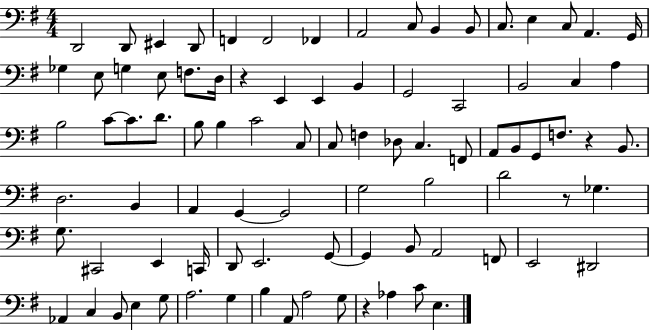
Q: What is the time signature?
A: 4/4